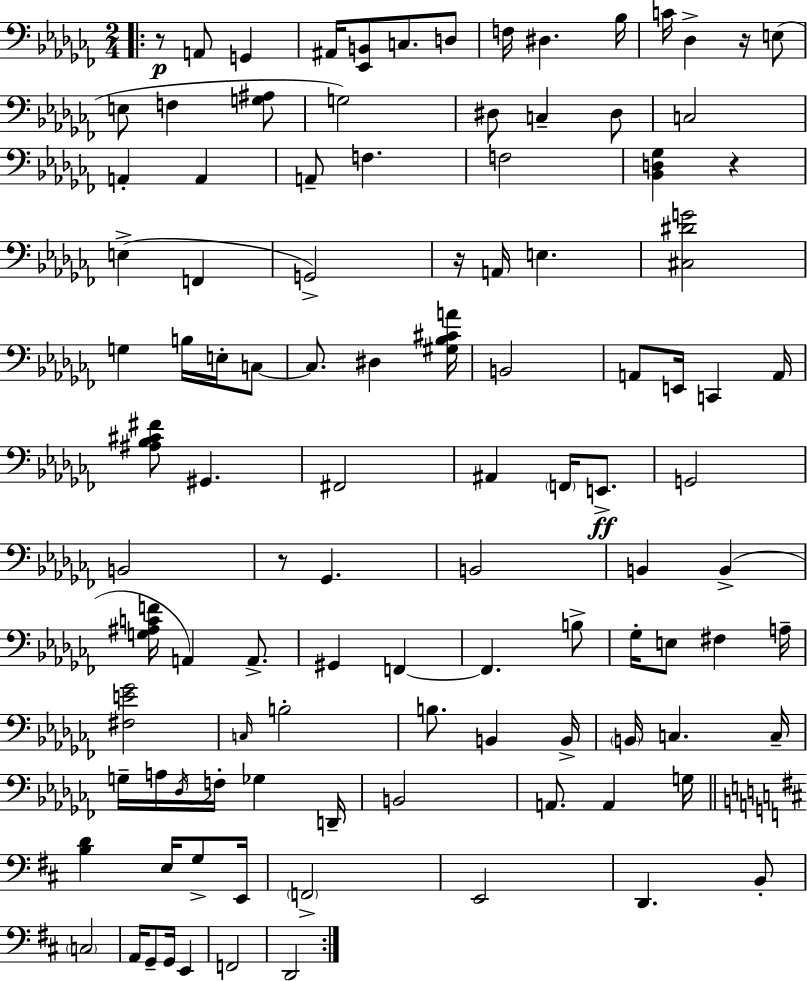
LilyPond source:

{
  \clef bass
  \numericTimeSignature
  \time 2/4
  \key aes \minor
  \repeat volta 2 { \bar ".|:" r8\p a,8 g,4 | ais,16 <ees, b,>8 c8. d8 | f16 dis4. bes16 | c'16 des4-> r16 e8( | \break e8 f4 <g ais>8 | g2) | dis8 c4-- dis8 | c2 | \break a,4-. a,4 | a,8-- f4. | f2 | <bes, d ges>4 r4 | \break e4->( f,4 | g,2->) | r16 a,16 e4. | <cis dis' g'>2 | \break g4 b16 e16-. c8~ | c8. dis4 <gis bes cis' a'>16 | b,2 | a,8 e,16 c,4 a,16 | \break <ais bes cis' fis'>8 gis,4. | fis,2 | ais,4 \parenthesize f,16 e,8.->\ff | g,2 | \break b,2 | r8 ges,4. | b,2 | b,4 b,4->( | \break <g ais c' f'>16 a,4) a,8.-> | gis,4 f,4~ | f,4. b8-> | ges16-. e8 fis4 a16-- | \break <fis e' ges'>2 | \grace { c16 } b2-. | b8. b,4 b,16-> | \parenthesize b,16 c4. c16-- | \break g16-- a16 \acciaccatura { des16 } f16-. ges4 d,16-- | b,2 | a,8. a,4 g16 | \bar "||" \break \key d \major <b d'>4 e16 g8-> e,16 | \parenthesize f,2-> | e,2 | d,4. b,8-. | \break \parenthesize c2 | a,16 g,8-- g,16 e,4 | f,2 | d,2 | \break }
}